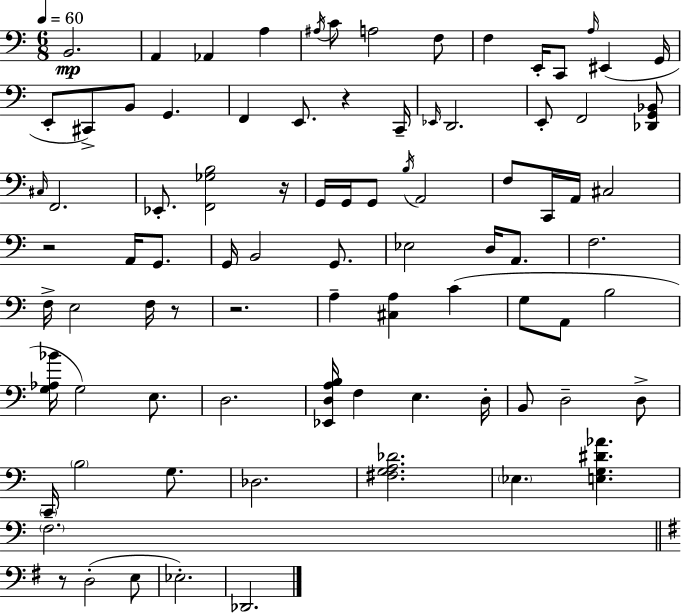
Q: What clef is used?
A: bass